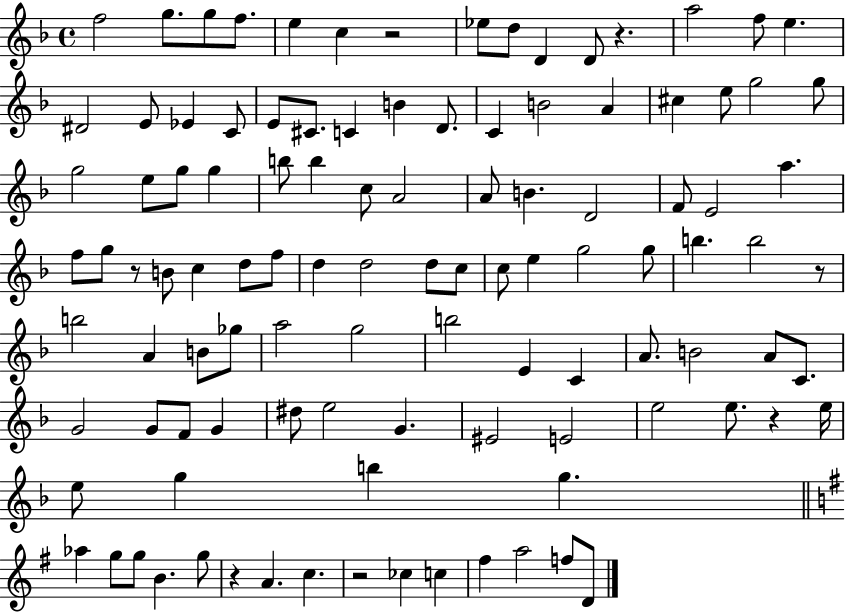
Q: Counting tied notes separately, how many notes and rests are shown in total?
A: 108